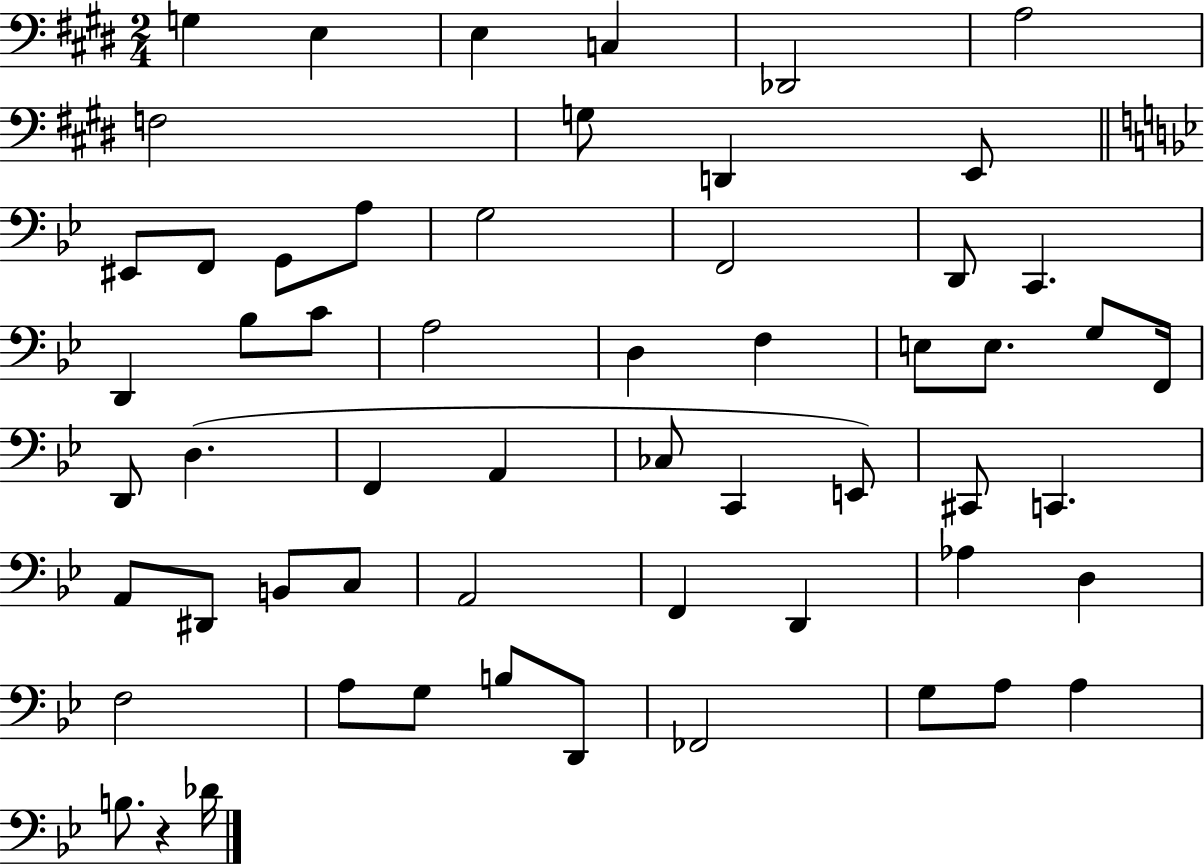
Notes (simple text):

G3/q E3/q E3/q C3/q Db2/h A3/h F3/h G3/e D2/q E2/e E#2/e F2/e G2/e A3/e G3/h F2/h D2/e C2/q. D2/q Bb3/e C4/e A3/h D3/q F3/q E3/e E3/e. G3/e F2/s D2/e D3/q. F2/q A2/q Cb3/e C2/q E2/e C#2/e C2/q. A2/e D#2/e B2/e C3/e A2/h F2/q D2/q Ab3/q D3/q F3/h A3/e G3/e B3/e D2/e Fb2/h G3/e A3/e A3/q B3/e. R/q Db4/s